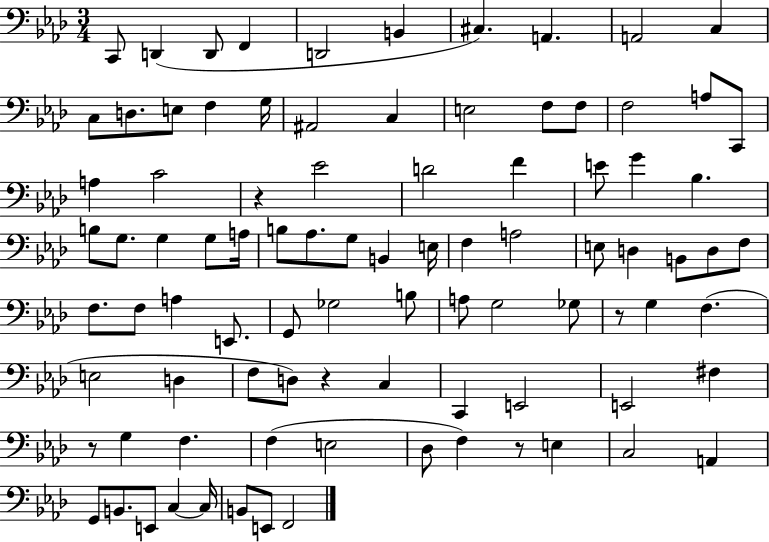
{
  \clef bass
  \numericTimeSignature
  \time 3/4
  \key aes \major
  c,8 d,4( d,8 f,4 | d,2 b,4 | cis4.) a,4. | a,2 c4 | \break c8 d8. e8 f4 g16 | ais,2 c4 | e2 f8 f8 | f2 a8 c,8 | \break a4 c'2 | r4 ees'2 | d'2 f'4 | e'8 g'4 bes4. | \break b8 g8. g4 g8 a16 | b8 aes8. g8 b,4 e16 | f4 a2 | e8 d4 b,8 d8 f8 | \break f8. f8 a4 e,8. | g,8 ges2 b8 | a8 g2 ges8 | r8 g4 f4.( | \break e2 d4 | f8 d8) r4 c4 | c,4 e,2 | e,2 fis4 | \break r8 g4 f4. | f4( e2 | des8 f4) r8 e4 | c2 a,4 | \break g,8 b,8. e,8 c4~ c16 | b,8 e,8 f,2 | \bar "|."
}